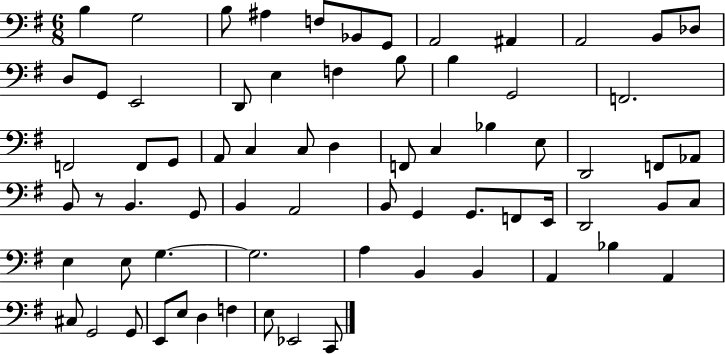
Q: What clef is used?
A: bass